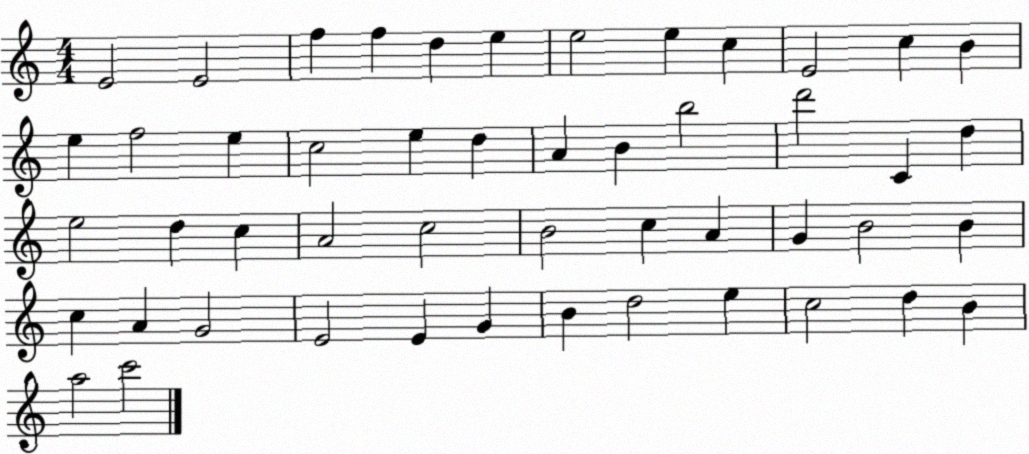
X:1
T:
M:4/4
L:1/8
K:C
E4 E4 | f2 f2 d2 e2 | e4 e2 c2 | E4 c2 B2 |
e2 f4 e2 | c4 e2 d2 | A2 B2 b4 | d'4 C2 d2 |
e4 d2 c2 | A4 c4 | B4 c2 A2 | G2 B4 B2 |
c2 A2 G4 | E4 E2 G2 | B2 d4 e2 | c4 d2 B2 |
a4 c'4 |]